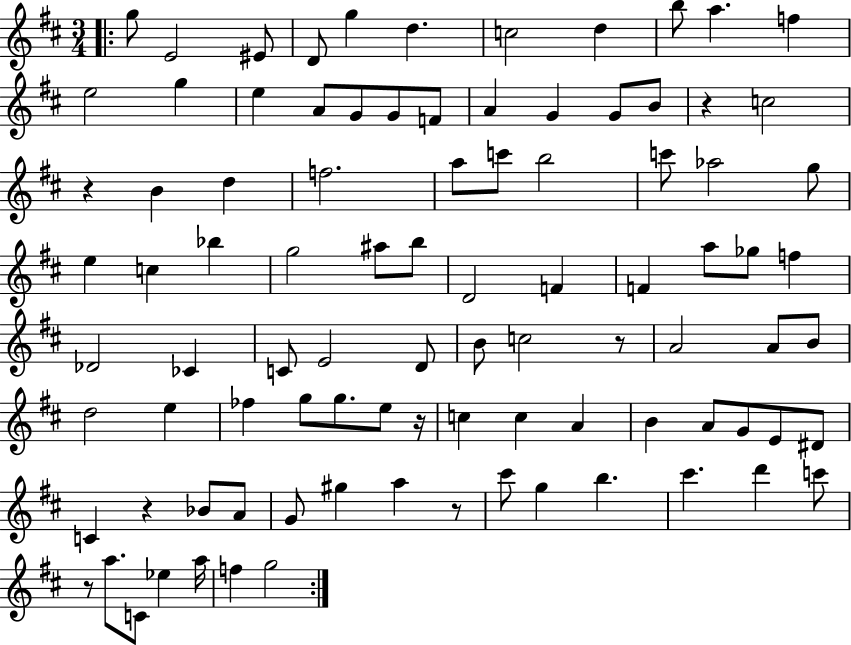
{
  \clef treble
  \numericTimeSignature
  \time 3/4
  \key d \major
  \repeat volta 2 { \bar ".|:" g''8 e'2 eis'8 | d'8 g''4 d''4. | c''2 d''4 | b''8 a''4. f''4 | \break e''2 g''4 | e''4 a'8 g'8 g'8 f'8 | a'4 g'4 g'8 b'8 | r4 c''2 | \break r4 b'4 d''4 | f''2. | a''8 c'''8 b''2 | c'''8 aes''2 g''8 | \break e''4 c''4 bes''4 | g''2 ais''8 b''8 | d'2 f'4 | f'4 a''8 ges''8 f''4 | \break des'2 ces'4 | c'8 e'2 d'8 | b'8 c''2 r8 | a'2 a'8 b'8 | \break d''2 e''4 | fes''4 g''8 g''8. e''8 r16 | c''4 c''4 a'4 | b'4 a'8 g'8 e'8 dis'8 | \break c'4 r4 bes'8 a'8 | g'8 gis''4 a''4 r8 | cis'''8 g''4 b''4. | cis'''4. d'''4 c'''8 | \break r8 a''8. c'8 ees''4 a''16 | f''4 g''2 | }
}